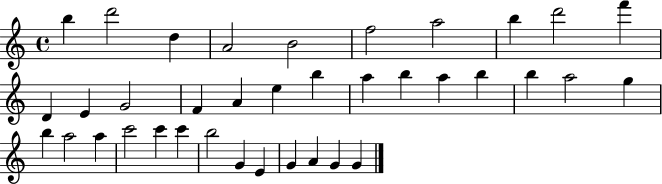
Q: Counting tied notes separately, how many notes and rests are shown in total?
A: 37